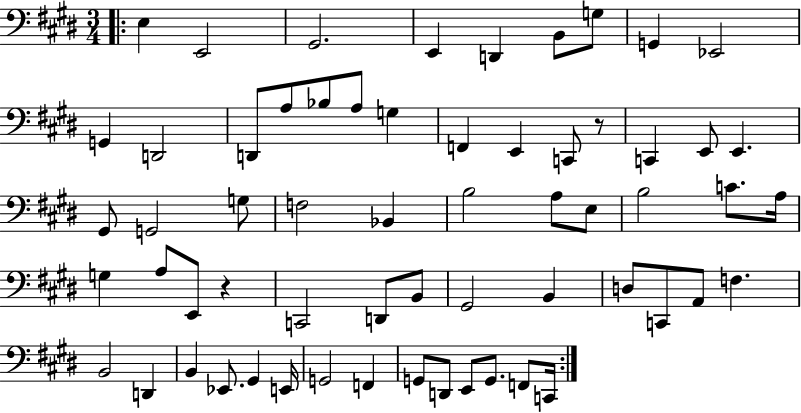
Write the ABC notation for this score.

X:1
T:
M:3/4
L:1/8
K:E clef=bass
|: E,2 E,,4 | G,,6 | E,,2 =D,,2 B,, =G, | =G,,2 _E,,4 |
=G,,2 =D,,4 | =D,, A, _B, A, =G,2 | =F,,2 E,,2 =C,, z | =C,,2 E,, E,,3 |
G,, =G,,4 =G, | =F,4 _B,,2 | B,4 A, E, | B,4 =C3/2 A,/2 |
=G,2 A, E,, z2 | =C,,4 =D,, B,, | G,,4 B,,2 | =D, =C,, A,, =F,3 |
B,,4 =D,,2 | B,,2 _E,,3/2 G,,2 =E,,/2 | =G,,4 =F,,2 | =G,, =D,, E,, =G,,3/2 =F,, =C,,/2 :|